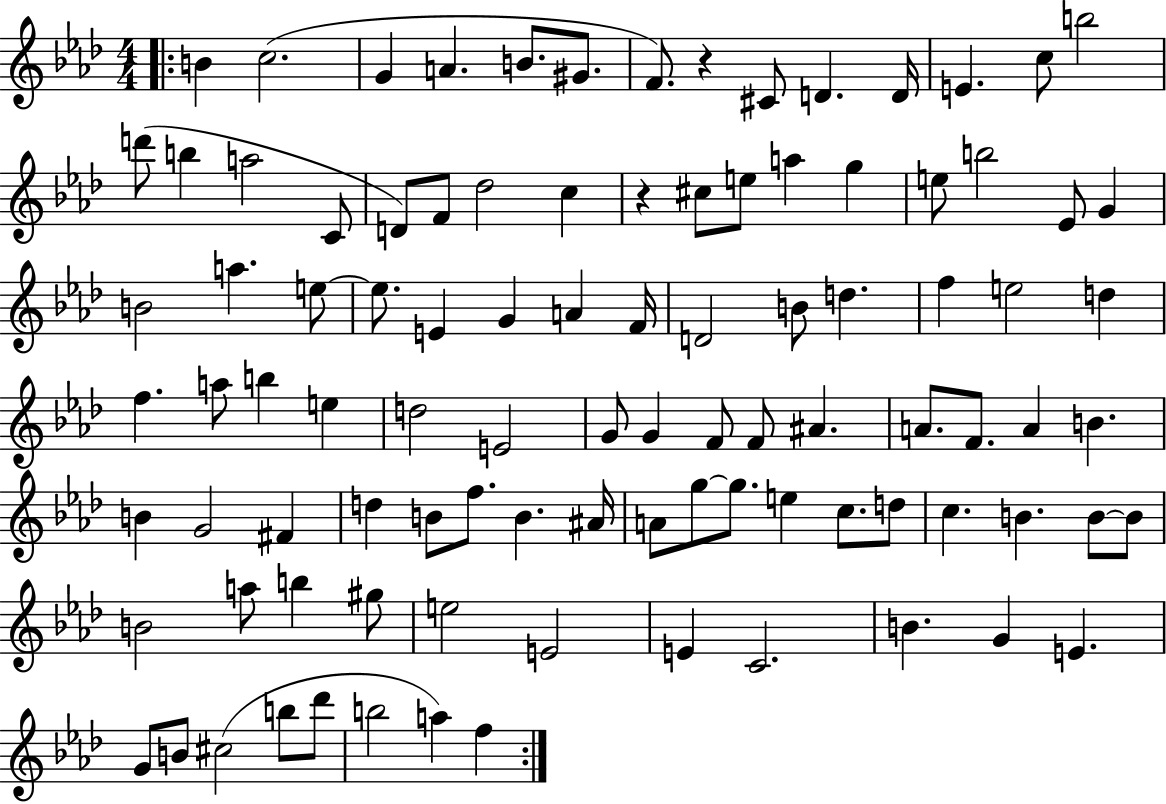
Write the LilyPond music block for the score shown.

{
  \clef treble
  \numericTimeSignature
  \time 4/4
  \key aes \major
  \repeat volta 2 { \bar ".|:" b'4 c''2.( | g'4 a'4. b'8. gis'8. | f'8.) r4 cis'8 d'4. d'16 | e'4. c''8 b''2 | \break d'''8( b''4 a''2 c'8 | d'8) f'8 des''2 c''4 | r4 cis''8 e''8 a''4 g''4 | e''8 b''2 ees'8 g'4 | \break b'2 a''4. e''8~ | e''8. e'4 g'4 a'4 f'16 | d'2 b'8 d''4. | f''4 e''2 d''4 | \break f''4. a''8 b''4 e''4 | d''2 e'2 | g'8 g'4 f'8 f'8 ais'4. | a'8. f'8. a'4 b'4. | \break b'4 g'2 fis'4 | d''4 b'8 f''8. b'4. ais'16 | a'8 g''8~ g''8. e''4 c''8. d''8 | c''4. b'4. b'8~ b'8 | \break b'2 a''8 b''4 gis''8 | e''2 e'2 | e'4 c'2. | b'4. g'4 e'4. | \break g'8 b'8 cis''2( b''8 des'''8 | b''2 a''4) f''4 | }
}